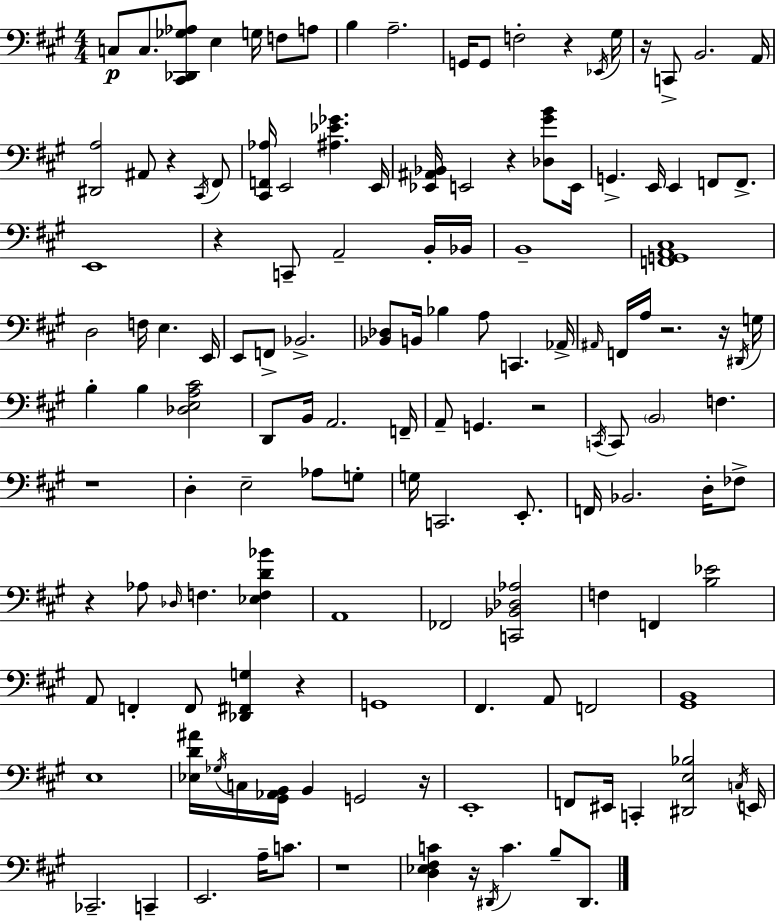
C3/e C3/e. [C#2,Db2,Gb3,Ab3]/e E3/q G3/s F3/e A3/e B3/q A3/h. G2/s G2/e F3/h R/q {Eb2/s} G#3/s R/s C2/e B2/h. A2/s [D#2,A3]/h A#2/e R/q {C#2/s} F#2/e [C#2,F2,Ab3]/s E2/h [A#3,Eb4,Gb4]/q. E2/s [Eb2,A#2,Bb2]/s E2/h R/q [Db3,G#4,B4]/e E2/s G2/q. E2/s E2/q F2/e F2/e. E2/w R/q C2/e A2/h B2/s Bb2/s B2/w [F2,G2,A2,C#3]/w D3/h F3/s E3/q. E2/s E2/e F2/e Bb2/h. [Bb2,Db3]/e B2/s Bb3/q A3/e C2/q. Ab2/s {A#2/s} F2/s A3/s R/h. R/s {D#2/s} G3/s B3/q B3/q [Db3,E3,A3,C#4]/h D2/e B2/s A2/h. F2/s A2/e G2/q. R/h {C2/s} C2/e B2/h F3/q. R/w D3/q E3/h Ab3/e G3/e G3/s C2/h. E2/e. F2/s Bb2/h. D3/s Fb3/e R/q Ab3/e {Db3/s} F3/q. [Eb3,F3,D4,Bb4]/q A2/w Fb2/h [C2,Bb2,Db3,Ab3]/h F3/q F2/q [B3,Eb4]/h A2/e F2/q F2/e [Db2,F#2,G3]/q R/q G2/w F#2/q. A2/e F2/h [G#2,B2]/w E3/w [Eb3,D4,A#4]/s {Gb3/s} C3/s [G#2,Ab2,B2]/s B2/q G2/h R/s E2/w F2/e E#2/s C2/q [D#2,E3,Bb3]/h {C3/s} E2/s Cb2/h. C2/q E2/h. A3/s C4/e. R/w [D3,Eb3,F#3,C4]/q R/s {D#2/s} C4/q. B3/e D#2/e.